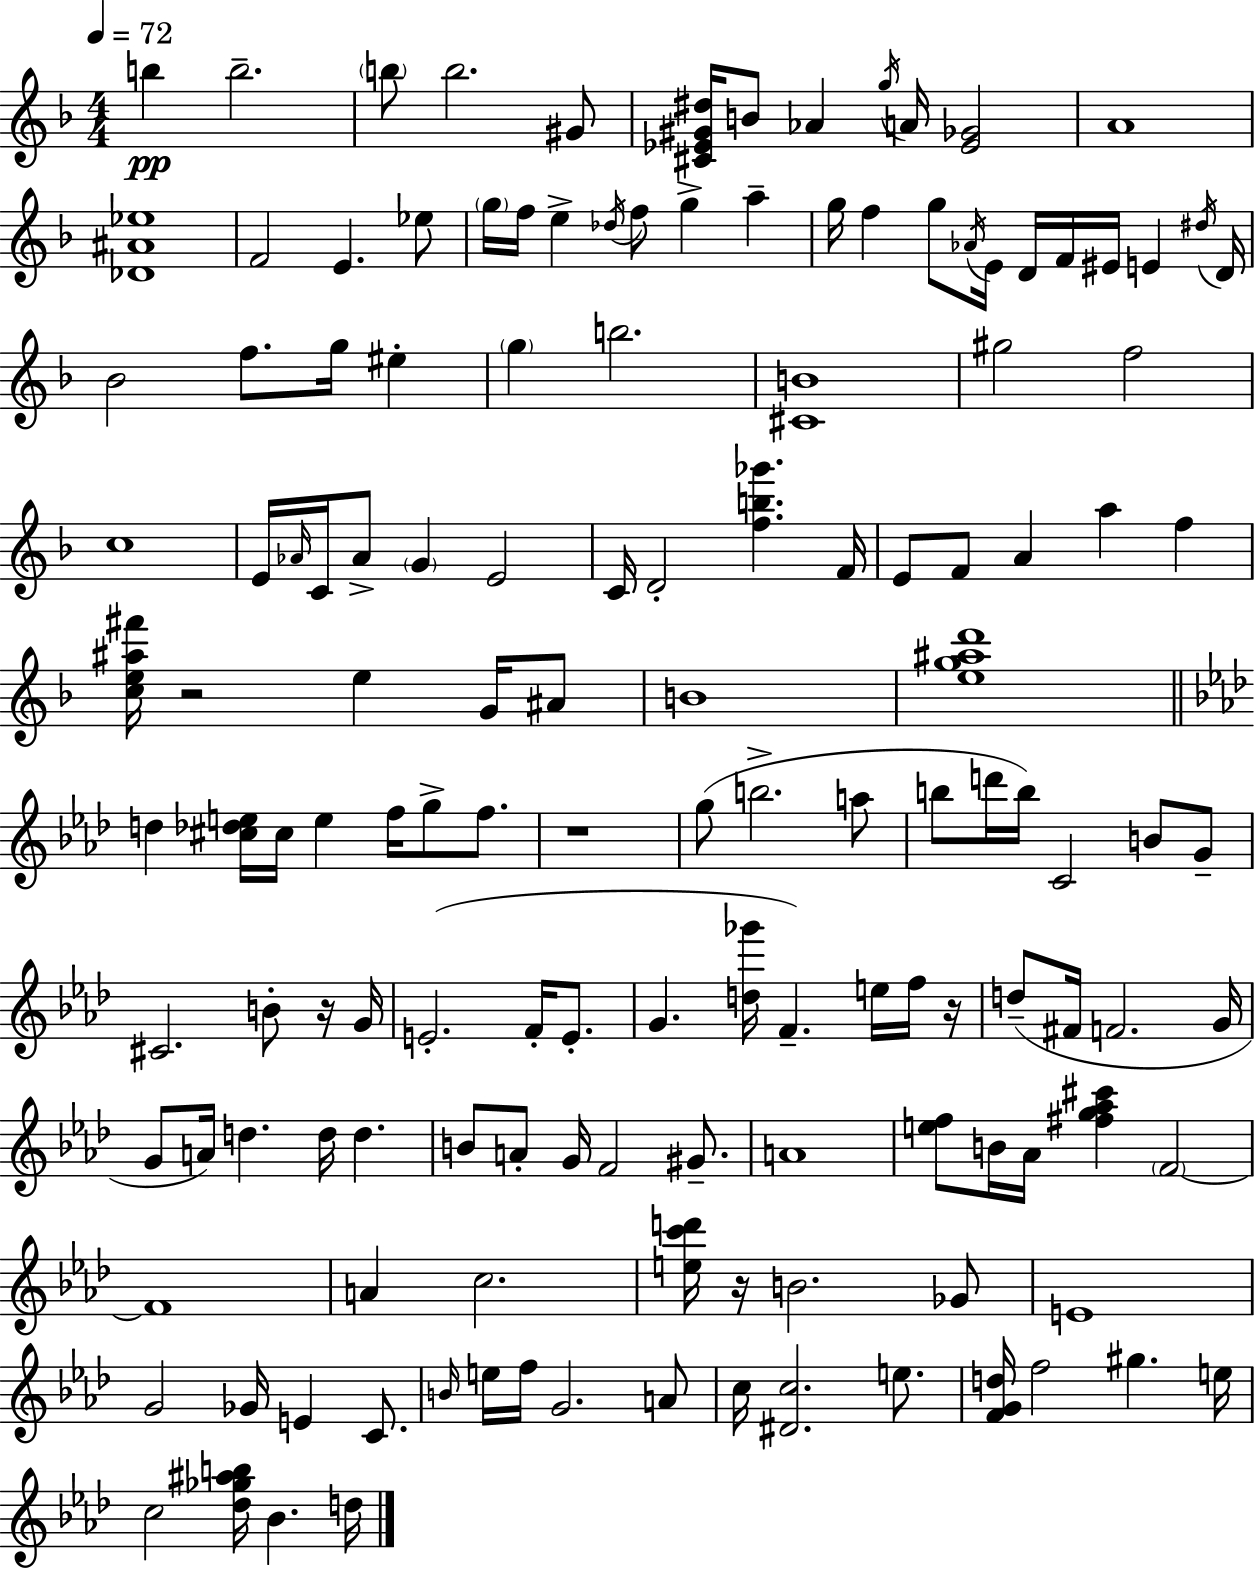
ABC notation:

X:1
T:
M:4/4
L:1/8
Q:1/4=72
K:F
!pp!=b2 !tenuto!=b6 | =b =b6 ^G | [^C_E^G^d]/2 =B _A2 {/=g/2} =A/2 [_E_G]4 | A8 |
[_D^A_e]8 | F4 E3 _e | g/2 f/2 !accent!e2 {/_d/2} f !accent!g2 !tenuto!a2 | g/2 f2 g {/_A/2} E/2 D/2 F/2 ^E/2 =E2 {/^d/2} =D/2 |
B4 f3/2 g/2 .^e2 | g2 =b6 | [^C=B]8 | ^g4 f4 |
c8 | E/2 {_A/2} C/2 !accent!_A G2 E4 | C/2 .D4 [f=b_g']3 F/2 | E F A2 a2 f2 |
[ce^a^f']/2 z4 e2 G/2 ^A | =B8 | [eg^ad']8 ||
K:Ab
=d2 [^c_d=e]/2 ^c/2 =e2 f/2 !accent!g f3/2 | z8 | (g !accent!=b6 =a | =b =d'/2 =b/2) C4 =B !tenuto!G |
^C6 .=B z/2 G/2 | (.=E6 .F/2 .=E3/2 | G3 [=d_g']/2 !tenuto!F3) =e/2 f/2 z/2 | (!tenuto!=d ^F/2 =F6 G/2 |
G =A/2) =d3 =d/2 =d3 | =B .=A G/2 F4 !tenuto!^G3/2 | =A8 | [=ef] =B/2 A/2 [^fga^c']2 =F4- |
F8 | =A2 c6 | [=ec'=d']/2 z/2 =B6 _G | =E8 |
G4 _G/2 =E2 C3/2 | {=B/2} =e/2 f/2 G6 =A | c/2 [^Dc]6 =e3/2 | [FG=d]/2 f4 ^g3 =e/2 |
c4 [d_g^a=b]/2 _B3 =d/2 |]